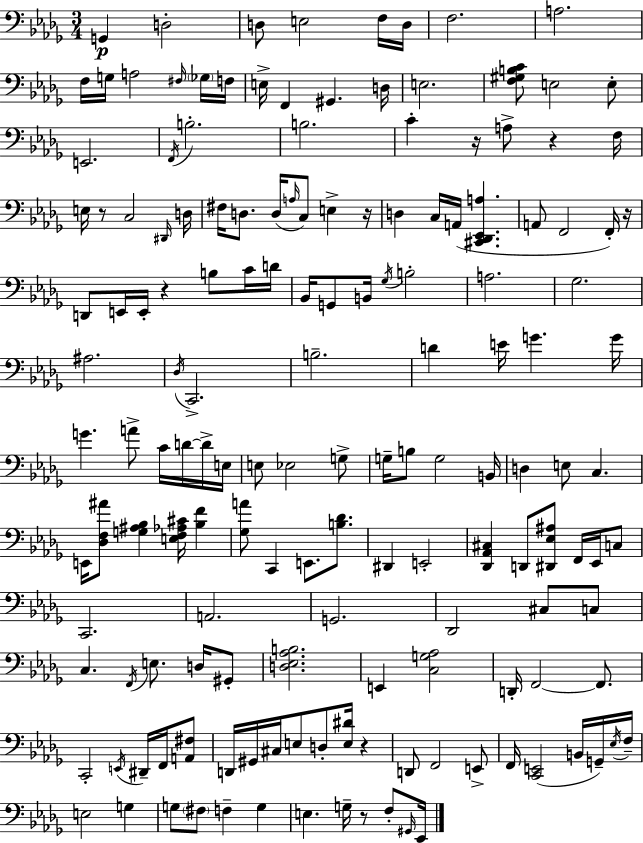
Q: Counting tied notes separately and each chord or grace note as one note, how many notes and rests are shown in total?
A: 156